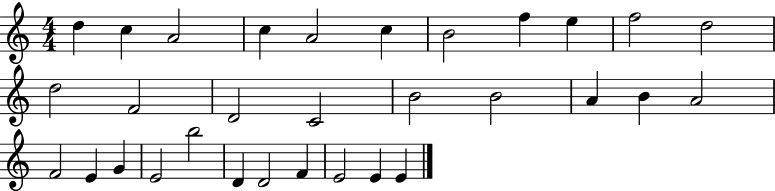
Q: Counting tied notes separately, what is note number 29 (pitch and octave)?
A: E4